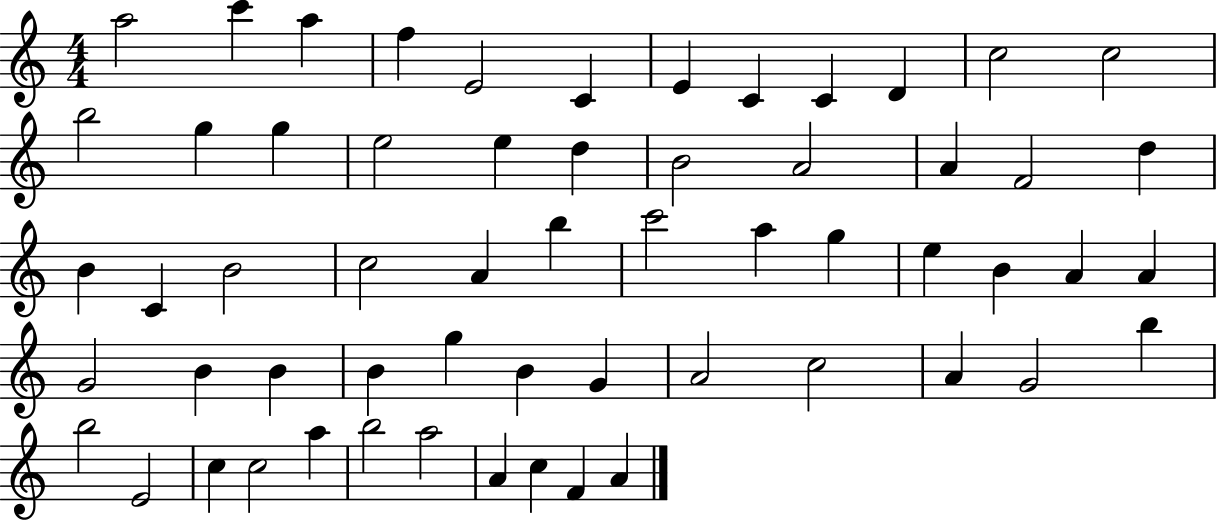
A5/h C6/q A5/q F5/q E4/h C4/q E4/q C4/q C4/q D4/q C5/h C5/h B5/h G5/q G5/q E5/h E5/q D5/q B4/h A4/h A4/q F4/h D5/q B4/q C4/q B4/h C5/h A4/q B5/q C6/h A5/q G5/q E5/q B4/q A4/q A4/q G4/h B4/q B4/q B4/q G5/q B4/q G4/q A4/h C5/h A4/q G4/h B5/q B5/h E4/h C5/q C5/h A5/q B5/h A5/h A4/q C5/q F4/q A4/q